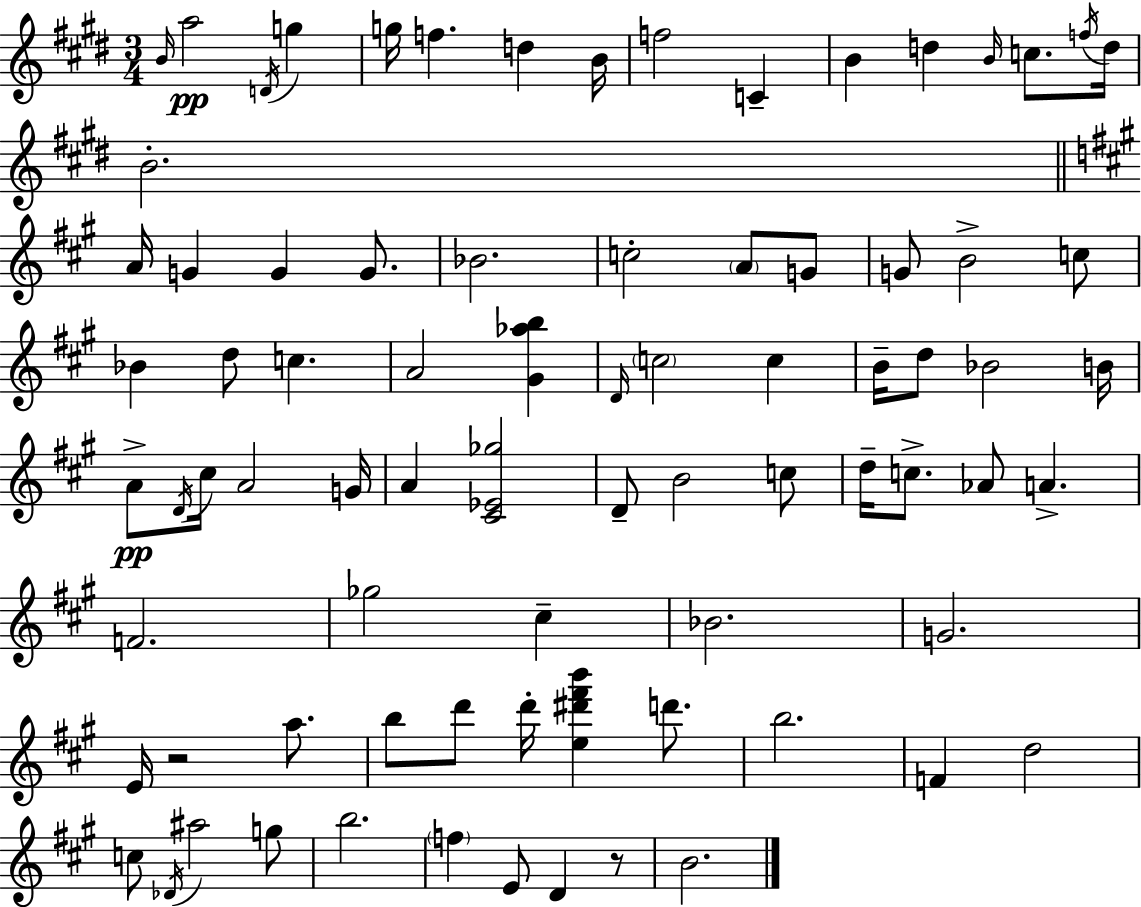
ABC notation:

X:1
T:
M:3/4
L:1/8
K:E
{B/2} !pp!a4 {/=D/2} =g2 | =g/2 =f3 =d2 B/2 | =f4 !tenuto!=C2 | B2 =d2 {B/2} =c3/2 {/=f/2} =d/2 |
.B6 ||
K:A
A/2 =G2 =G2 =G3/2 | _B6 | .=c4 A =G | =G !accent!B4 =c |
_B2 d =c3 | A4 [G_ab]2 | {D/2} =c4 =c2 | !tenuto!B/2 d _B4 =B/2 |
!pp!!accent!A {/D/2} c/2 A4 =G/2 | A2 [C_E_g]4 | !tenuto!D B4 =c | !tenuto!d/2 !accent!=c3/2 _A !accent!=A3 |
=F6 | _g4 !tenuto!c2 | _B6 | =G6 |
E/2 z4 a3/2 | b d' .d'/2 [e^d'f'b']2 =d'3/2 | b6 | =F2 d4 |
=c {/_D/2} ^a4 =g | b6 | =f2 E D2 z | B6 |]